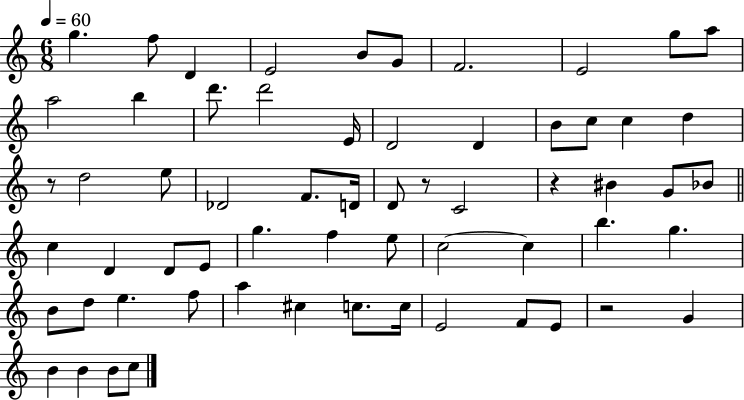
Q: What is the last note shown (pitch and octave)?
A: C5